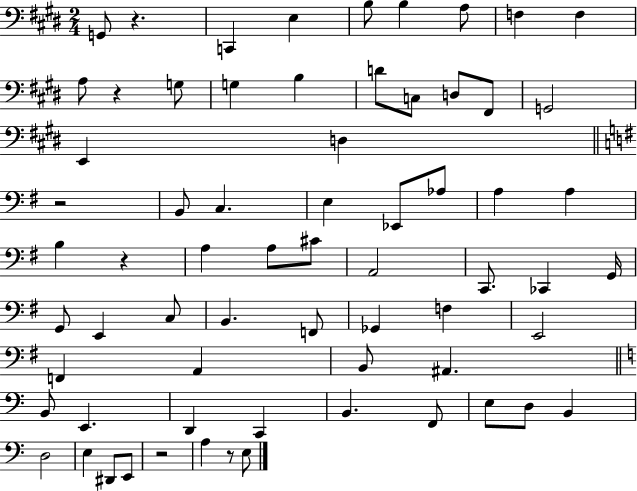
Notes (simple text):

G2/e R/q. C2/q E3/q B3/e B3/q A3/e F3/q F3/q A3/e R/q G3/e G3/q B3/q D4/e C3/e D3/e F#2/e G2/h E2/q D3/q R/h B2/e C3/q. E3/q Eb2/e Ab3/e A3/q A3/q B3/q R/q A3/q A3/e C#4/e A2/h C2/e. Cb2/q G2/s G2/e E2/q C3/e B2/q. F2/e Gb2/q F3/q E2/h F2/q A2/q B2/e A#2/q. B2/e E2/q. D2/q C2/q B2/q. F2/e E3/e D3/e B2/q D3/h E3/q D#2/e E2/e R/h A3/q R/e E3/e